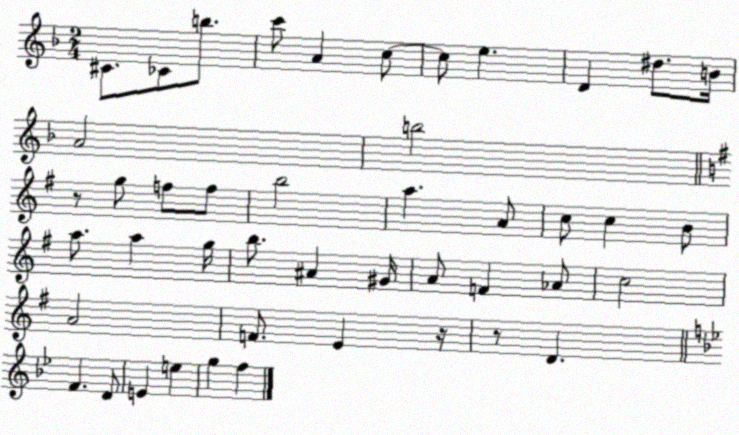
X:1
T:
M:2/4
L:1/8
K:F
^C3/2 _C =b3/2 | c' A2 c- | c e3 | D2 ^d3/2 =B/2 |
A4 | =b4 ||
K:G
z g =f =f | b4 | a3 A | c c2 B |
a3/2 a2 g/2 | b3/2 ^A2 ^G/2 | A =F2 _A | c4 |
A4 | =F3/2 E2 z/2 | z D3 ||
K:Bb
F3 D | =E2 =e2 | g2 f2 |]